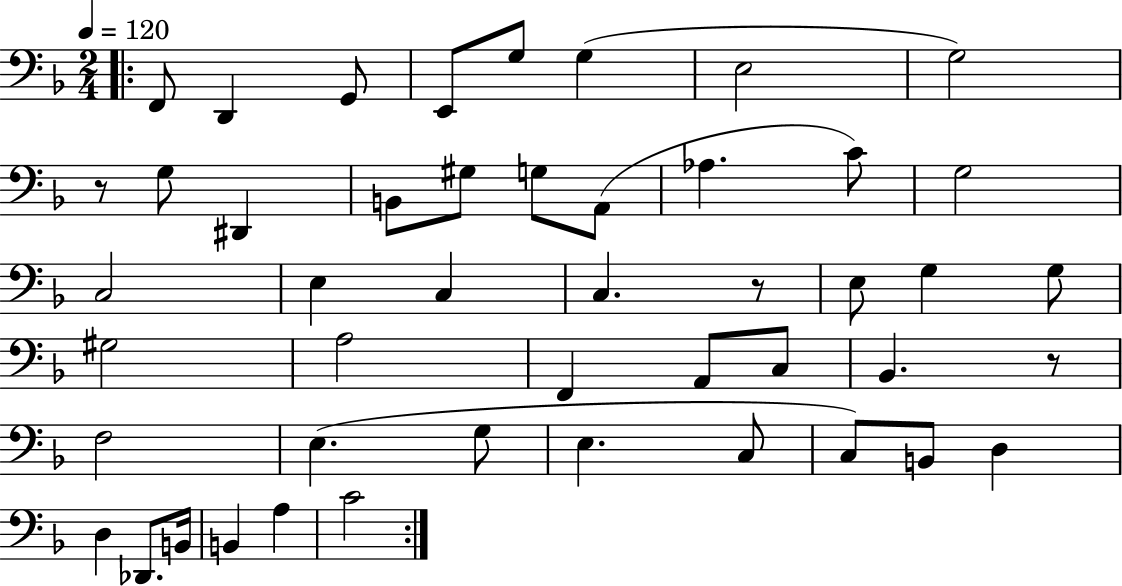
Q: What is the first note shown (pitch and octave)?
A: F2